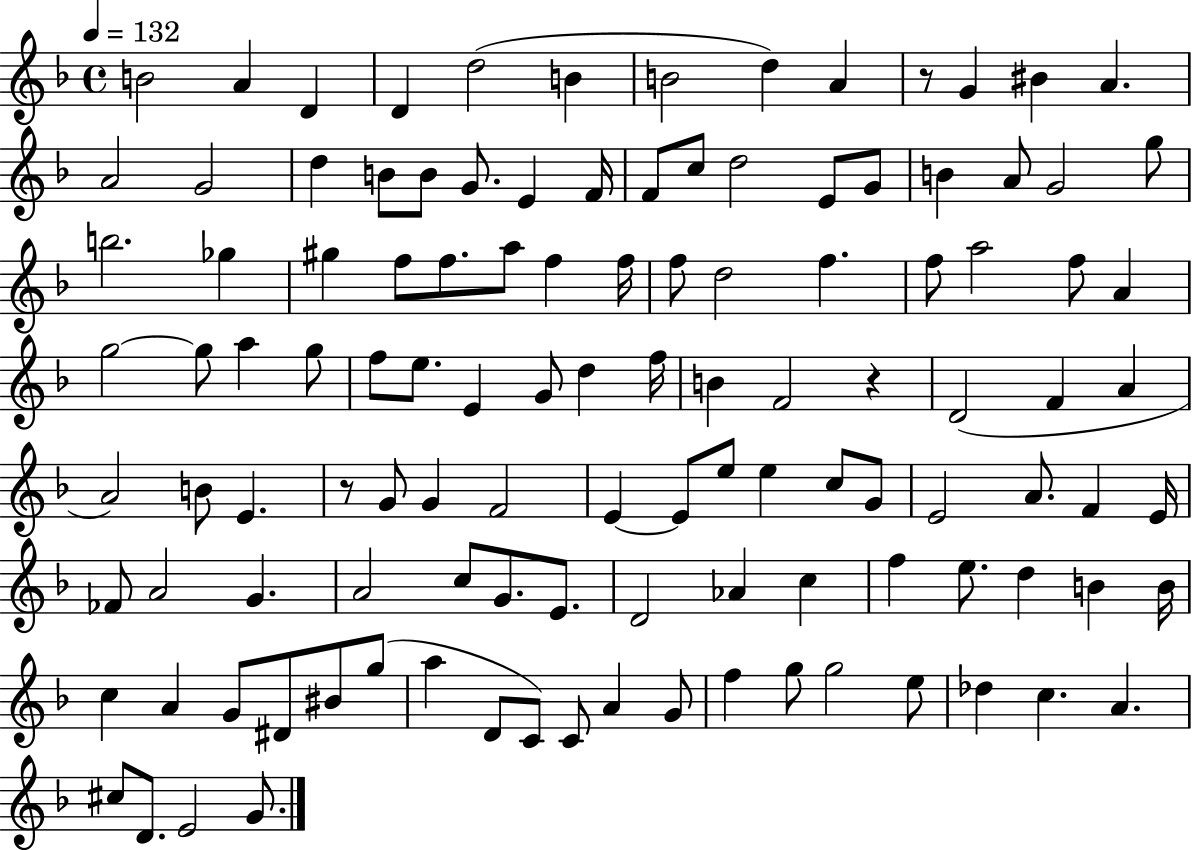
{
  \clef treble
  \time 4/4
  \defaultTimeSignature
  \key f \major
  \tempo 4 = 132
  b'2 a'4 d'4 | d'4 d''2( b'4 | b'2 d''4) a'4 | r8 g'4 bis'4 a'4. | \break a'2 g'2 | d''4 b'8 b'8 g'8. e'4 f'16 | f'8 c''8 d''2 e'8 g'8 | b'4 a'8 g'2 g''8 | \break b''2. ges''4 | gis''4 f''8 f''8. a''8 f''4 f''16 | f''8 d''2 f''4. | f''8 a''2 f''8 a'4 | \break g''2~ g''8 a''4 g''8 | f''8 e''8. e'4 g'8 d''4 f''16 | b'4 f'2 r4 | d'2( f'4 a'4 | \break a'2) b'8 e'4. | r8 g'8 g'4 f'2 | e'4~ e'8 e''8 e''4 c''8 g'8 | e'2 a'8. f'4 e'16 | \break fes'8 a'2 g'4. | a'2 c''8 g'8. e'8. | d'2 aes'4 c''4 | f''4 e''8. d''4 b'4 b'16 | \break c''4 a'4 g'8 dis'8 bis'8 g''8( | a''4 d'8 c'8) c'8 a'4 g'8 | f''4 g''8 g''2 e''8 | des''4 c''4. a'4. | \break cis''8 d'8. e'2 g'8. | \bar "|."
}